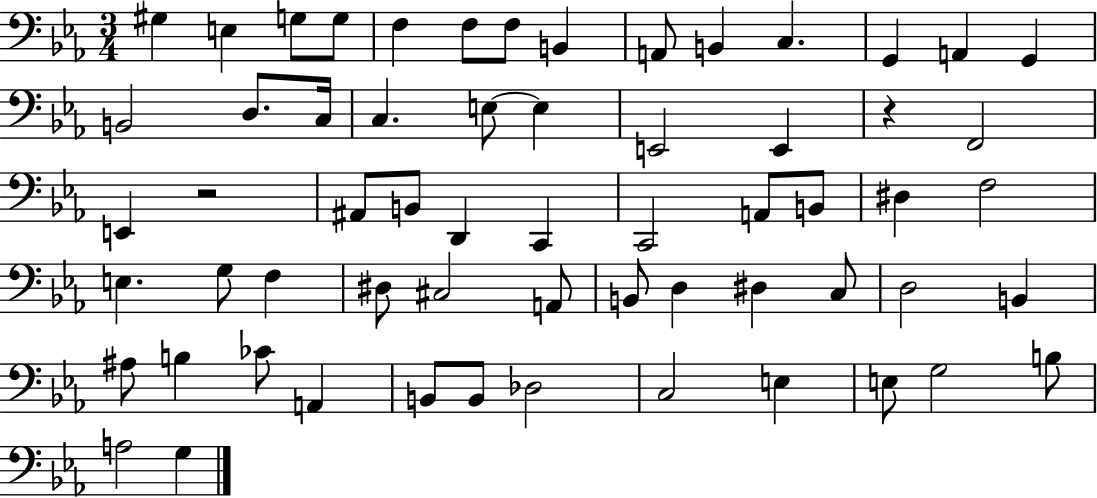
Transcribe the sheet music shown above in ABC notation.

X:1
T:
M:3/4
L:1/8
K:Eb clef=bass
^G,2 =E,2 =G, =G, | F,2 F, F, =B,,2 | =A,, =B,,2 C,3 | G,,2 =A,,2 G,,2 |
=B,,4 D,3/2 C,/2 | C,3 =E,- =E,2 | =E,,4 =E,,2 | z2 F,,4 |
=E,,2 z4 | ^A,, =B,, D,,2 C,,2 | C,,4 =A,, =B,, | ^D,2 F,4 |
=E,3 G, F,2 | ^D, ^C,4 =A,, | =B,, D,2 ^D,2 C, | D,4 =B,,2 |
^A, =B,2 _C =A,,2 | =B,, =B,, _D,4 | C,4 =E,2 | =E, G,4 =B, |
=A,4 G,2 |]